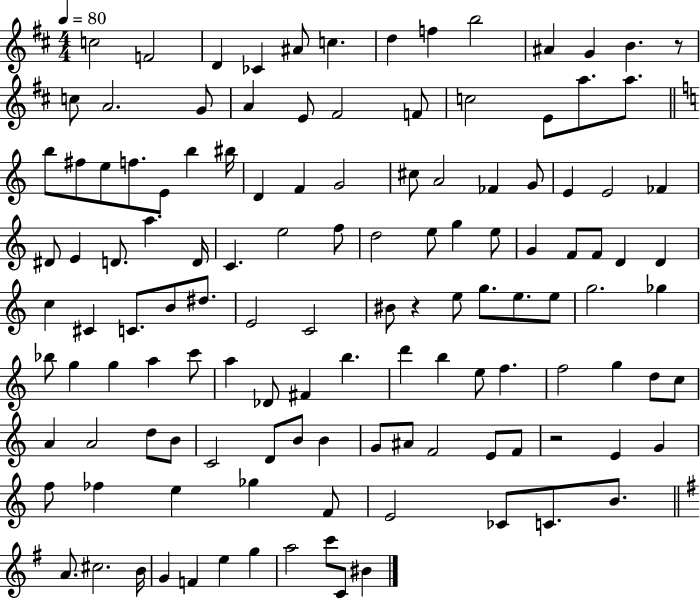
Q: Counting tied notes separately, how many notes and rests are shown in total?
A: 126